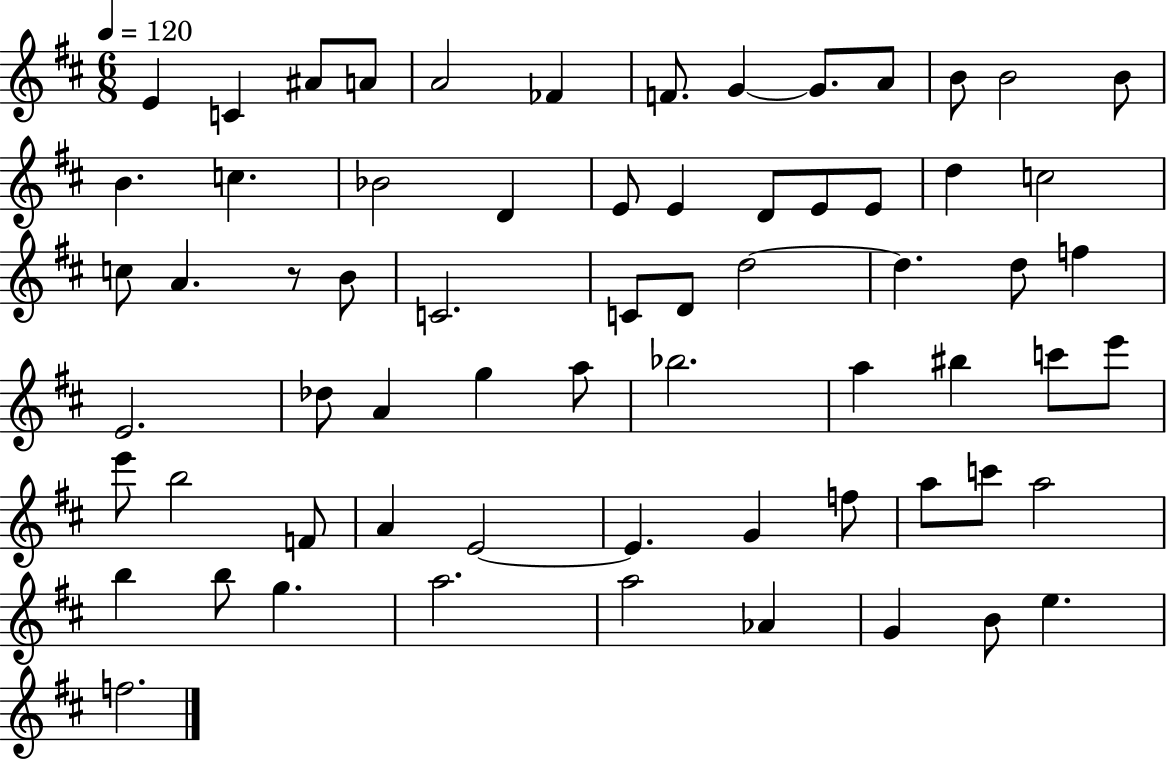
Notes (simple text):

E4/q C4/q A#4/e A4/e A4/h Fb4/q F4/e. G4/q G4/e. A4/e B4/e B4/h B4/e B4/q. C5/q. Bb4/h D4/q E4/e E4/q D4/e E4/e E4/e D5/q C5/h C5/e A4/q. R/e B4/e C4/h. C4/e D4/e D5/h D5/q. D5/e F5/q E4/h. Db5/e A4/q G5/q A5/e Bb5/h. A5/q B#5/q C6/e E6/e E6/e B5/h F4/e A4/q E4/h E4/q. G4/q F5/e A5/e C6/e A5/h B5/q B5/e G5/q. A5/h. A5/h Ab4/q G4/q B4/e E5/q. F5/h.